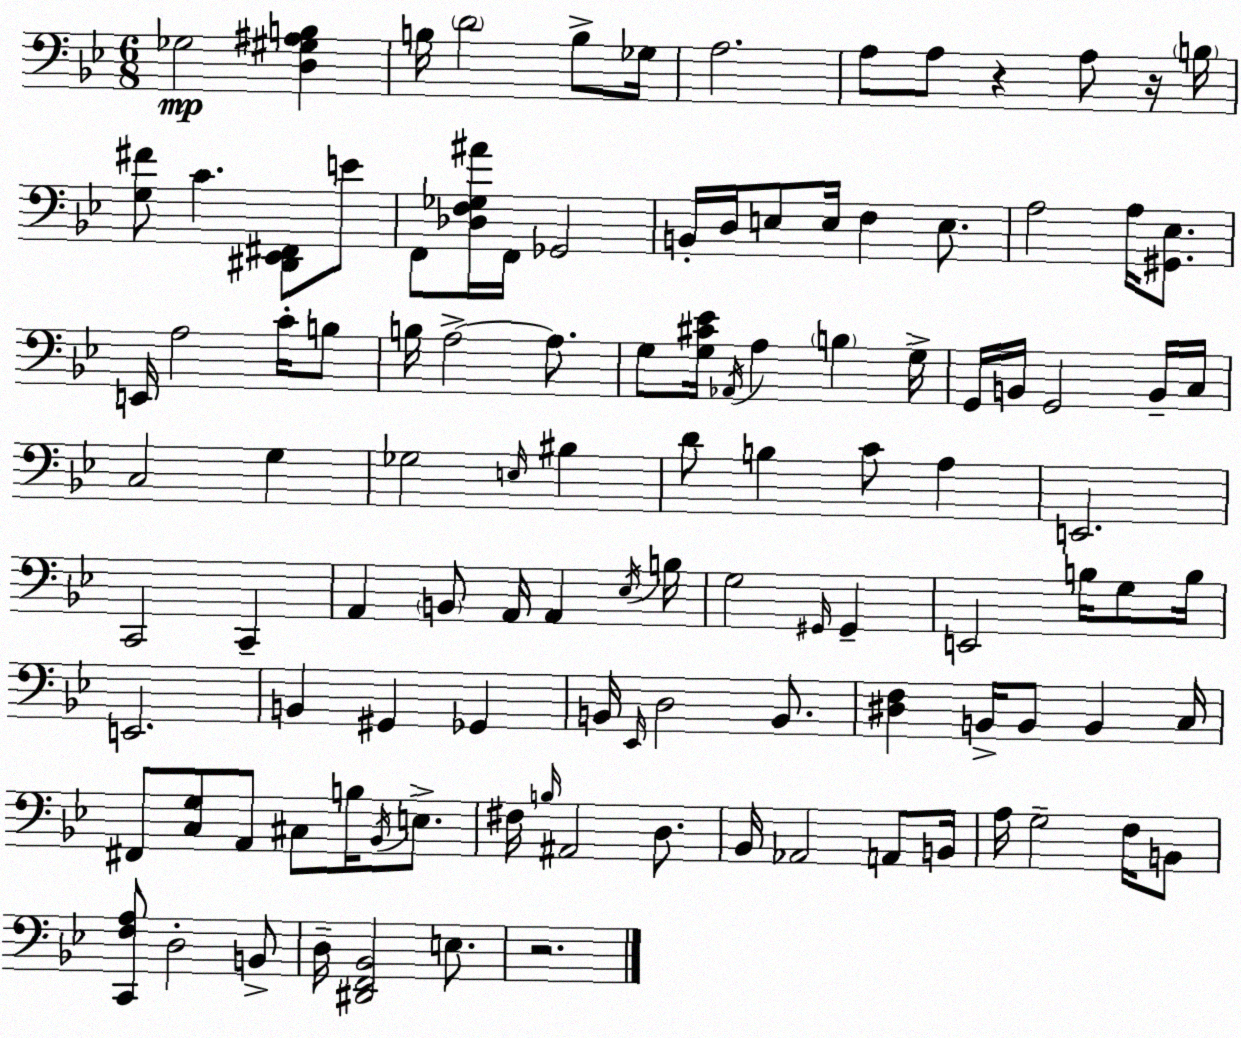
X:1
T:
M:6/8
L:1/8
K:Gm clef=bass
!mp!_G,4 [D,^G,^A,=B,]2 | =B,/2 D4 !accent!=B, _G,/2 | A,6 | A, A, z2 A, z/2 =B,/2 |
[G,^F] C3 [^D,,E,,^F,,] =E | F,, [_D,F,_G,^A]/2 F,,/2 _G,,4 | .=B,,/2 D,/2 =E, =E,/2 F,2 =E,3/2 | A,4 A,/2 [^G,,E,]3/2 |
=E,,/2 A,4 .C/2 =B, | =B,/2 !accent!A,4- A,3/2 | G, [G,^CE]/2 {/_A,,/2} =A,2 =B,2 !accent!G,/2 | G,,/2 =B,,/2 G,,4 !tenuto!=B,,/2 C,/2 |
C,4 G,2 | _G,4 {=E,/2} ^B,2 | D =B,2 C A,2 | =E,,6 |
C,,4 !tenuto!C,,2 | A,,2 =B,, A,,/2 A,,2 {/E,/2} =B,/2 | G,4 {^G,,/2} !tenuto!^G,,2 | =E,,4 =B,/2 G, =B,/2 |
=E,,6 | =B,,2 ^G,,2 _G,,2 | =B,,/2 {E,,/2} D,4 =B,,3/2 | [^D,F,]2 !accent!=B,,/2 =B,, =B,,2 C,/2 |
^F,, [C,G,] A,, ^C, =B,/2 {/_B,,/2} !accent!=E,3/2 | ^F,/2 {=B,/2} ^A,,4 D,3/2 | B,,/2 _A,,4 =A,, =B,,/2 | A,/2 !tenuto!G,4 F,/2 =B,, |
[C,,F,A,] .D,4 !accent!=B,, | !tenuto!D,/2 [^D,,F,,B,,]4 =E,3/2 | z6 |]